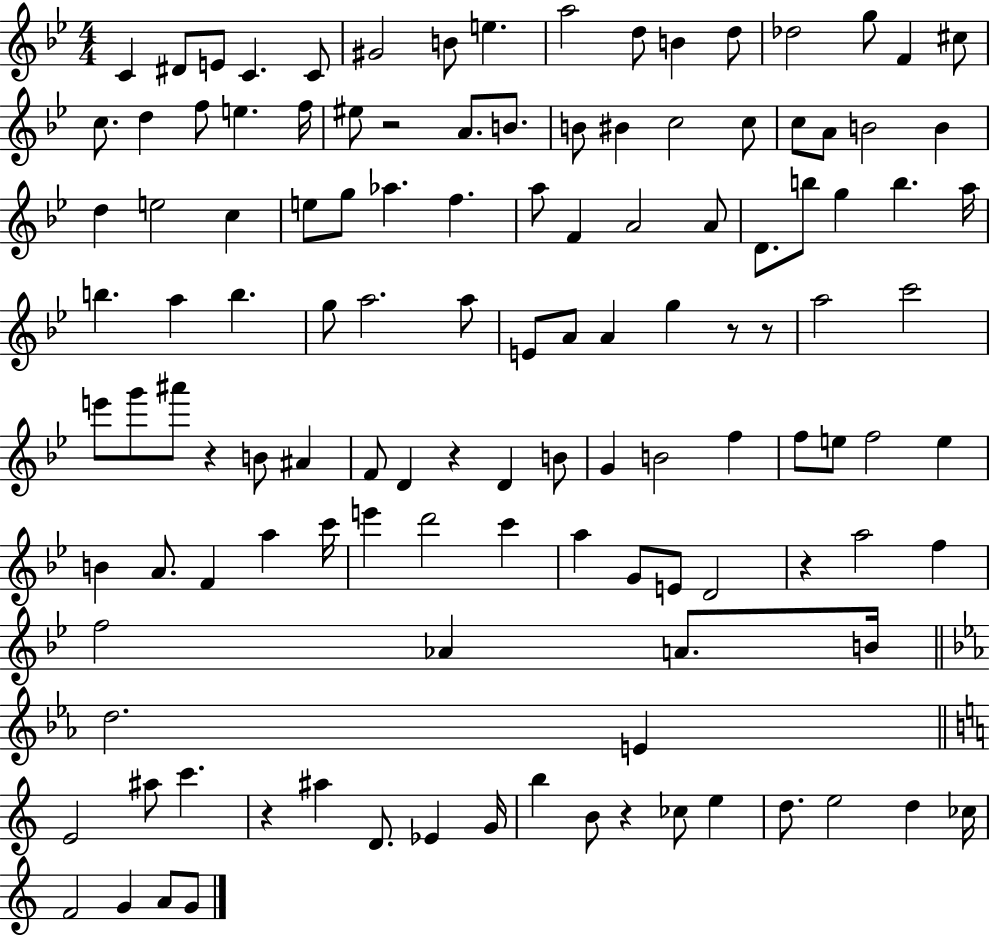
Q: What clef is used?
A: treble